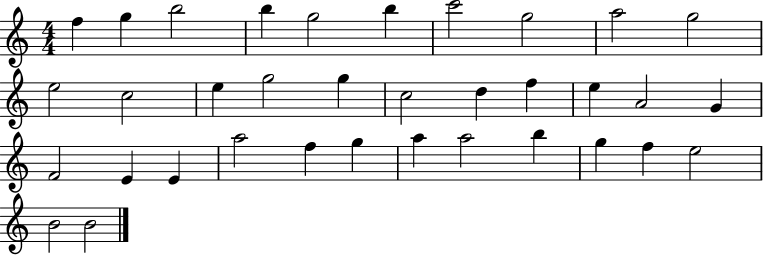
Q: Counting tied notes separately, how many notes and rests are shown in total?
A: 35